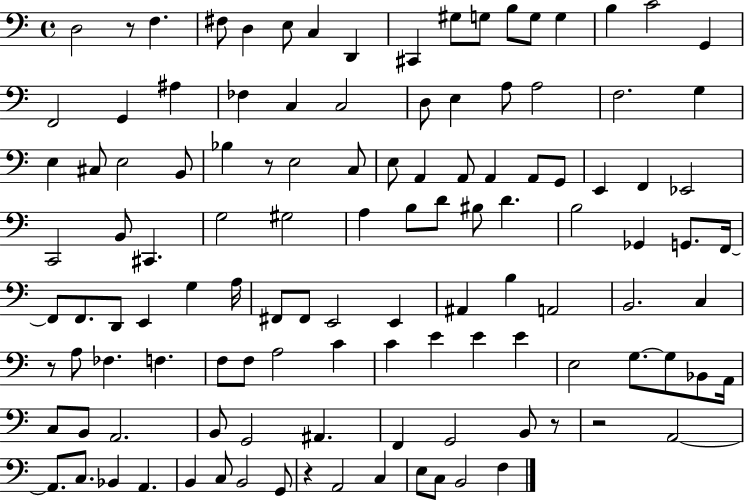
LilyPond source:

{
  \clef bass
  \time 4/4
  \defaultTimeSignature
  \key c \major
  d2 r8 f4. | fis8 d4 e8 c4 d,4 | cis,4 gis8 g8 b8 g8 g4 | b4 c'2 g,4 | \break f,2 g,4 ais4 | fes4 c4 c2 | d8 e4 a8 a2 | f2. g4 | \break e4 cis8 e2 b,8 | bes4 r8 e2 c8 | e8 a,4 a,8 a,4 a,8 g,8 | e,4 f,4 ees,2 | \break c,2 b,8 cis,4. | g2 gis2 | a4 b8 d'8 bis8 d'4. | b2 ges,4 g,8. f,16~ | \break f,8 f,8. d,8 e,4 g4 a16 | fis,8 fis,8 e,2 e,4 | ais,4 b4 a,2 | b,2. c4 | \break r8 a8 fes4. f4. | f8 f8 a2 c'4 | c'4 e'4 e'4 e'4 | e2 g8.~ g8 bes,8 a,16 | \break c8 b,8 a,2. | b,8 g,2 ais,4. | f,4 g,2 b,8 r8 | r2 a,2~ | \break a,8. c8. bes,4 a,4. | b,4 c8 b,2 g,8 | r4 a,2 c4 | e8 c8 b,2 f4 | \break \bar "|."
}